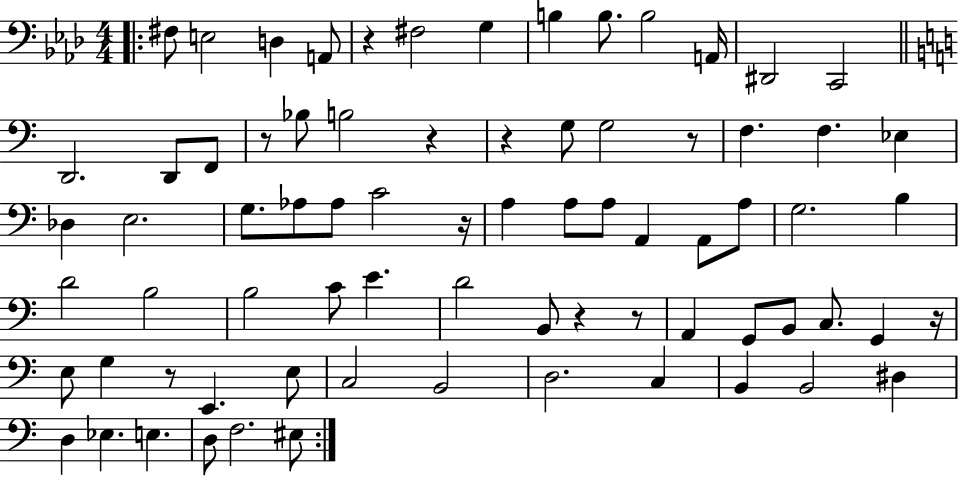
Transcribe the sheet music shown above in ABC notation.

X:1
T:
M:4/4
L:1/8
K:Ab clef=bass
|: ^F, =E,4 =D,2 =A,, | z2 ^F,4 G,2 | =B,2 =B,3/2 =B,4 =A,,/2 | ^D,,4 C,,4 ||
K:C clef=bass
D,,6 D,, F,, | z _B, =B,4 z2 | z2 G, G,4 z | F,3 F,3 _E,2 |
_D,2 E,6 | G,3/2 _A, _A, C4 z/2 | A,2 A, A, A,,2 A,, A, | G,6 B,2 |
D4 B,4 | B,4 C E3 | D4 B,, z2 z | A,,2 G,, B,, C,3/2 G,,2 z/2 |
E, G,2 z E,,3 E, | C,4 B,,4 | D,6 C,2 | B,,2 B,,4 ^D,2 |
D,2 _E,3 =E,3 | D, F,6 ^E, :|